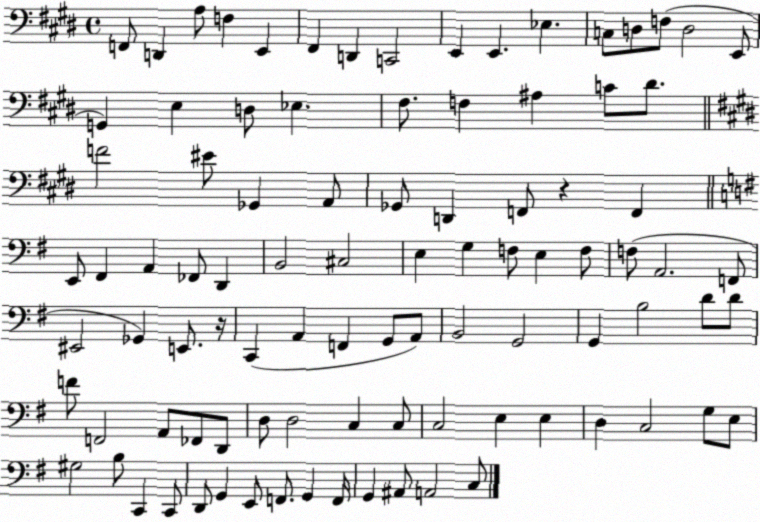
X:1
T:
M:C
L:1/8
K:E clef=bass
=F,, =D,,2 A, =F,2 E,,2 | F,,2 =D,,2 =C,,4 | E,,2 E,,3 _E,3 | =C, =D, (=F, =D,4 E,, |
=G,,2) E,2 =D, _E,3 | F,3/2 =F,2 ^A,2 =C D3/2 ||
K:E clef=bass
=F4 ^E _G,,2 A,, | _G,, =D,,2 =F,, z2 =F,,2 ||
K:G clef=bass
E,, F,,2 A,,2 _F,, D,,2 | B,,4 ^C,4 | E,2 G,2 =F, E,2 =F, | (=F, A,,6 =F,, |
^E,,4 _G,,2) =E,,3/2 z/2 | (C,,2 A,,2 =F,,2 G,, A,,) | B,,4 G,,4 | G,,2 B,4 D D |
=F =F,,4 A,, _F,, D,, | D, D,4 C,2 C, | C,4 E,2 E,2 | D,2 C,4 G, E, |
^G,4 B, C,,2 C,, | D,, G,,2 E,, =F,,3/2 G,,2 =F,,/2 | G,,2 ^A,, =A,,4 C, |]